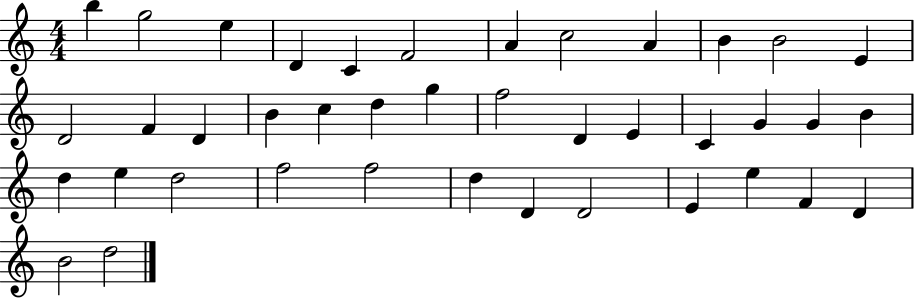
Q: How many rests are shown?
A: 0